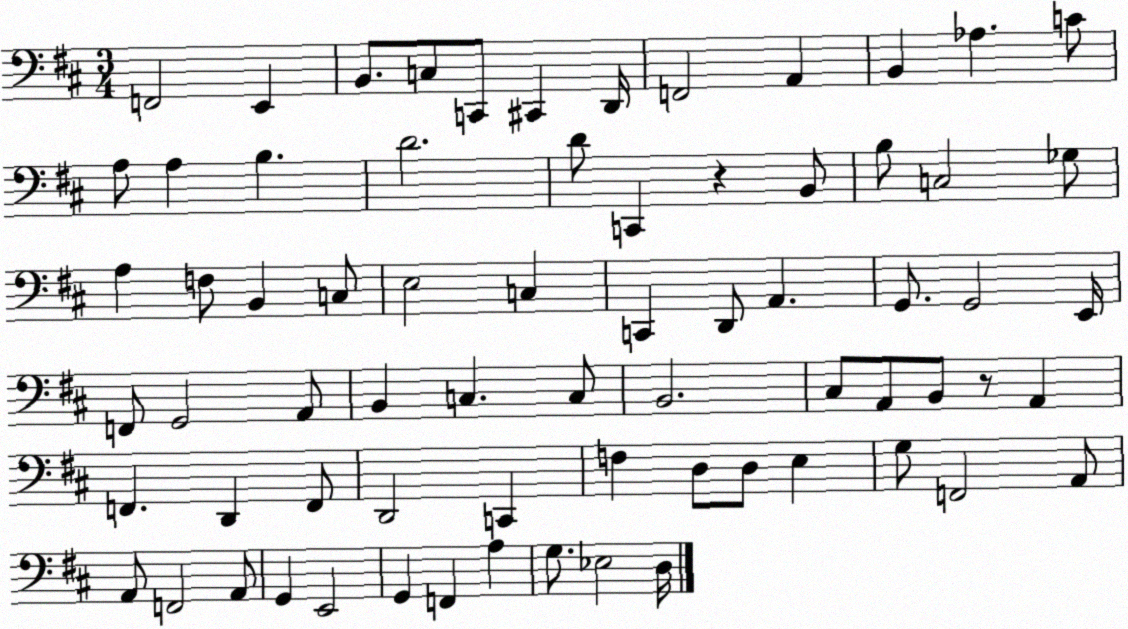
X:1
T:
M:3/4
L:1/8
K:D clef=bass
=F,,4 E,,2 | B,,3/2 =C, =C,, ^C,,2 D,,/2 | =F,,4 A,,2 | B,,2 _A,3 =C |
A, A,2 B,3 | D6 | D =C,,2 z2 B,, | B, =C,4 _G, |
A,2 =F, B,,2 =C, | E,4 =C,2 | =C,,2 D,, A,,3 | G,,3/2 G,,4 E,,/2 |
=F,, G,,4 A,, | B,,2 =C,3 =C, | B,,6 | C, A,, B,, z A,,2 |
=F,,3 D,,2 =F,, | D,,4 =C,,2 | =F,2 D, D, E,2 | G, =F,,4 A,, |
A,, =F,,4 A,, | G,,2 E,,4 | G,,2 =F,,2 A,2 | G,3/2 _E,4 D,/2 |]